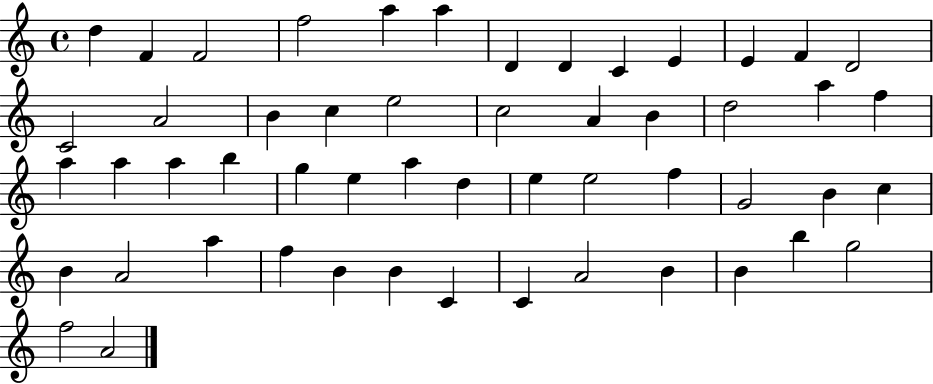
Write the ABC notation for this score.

X:1
T:
M:C
L:1/8
K:C
d2 F2 F4 | f4 a2 a2 | D2 D2 C2 E2 | E2 F2 D4 |
C4 A4 | B2 c2 e4 | c4 A2 B2 | d4 a2 f2 |
a2 a2 a2 b2 | g2 e2 a2 d2 | e2 e4 f2 | G4 B2 c2 |
B2 A4 a2 | f2 B2 B2 C2 | C2 A4 B2 | B2 b2 g4 |
f4 A4 |]